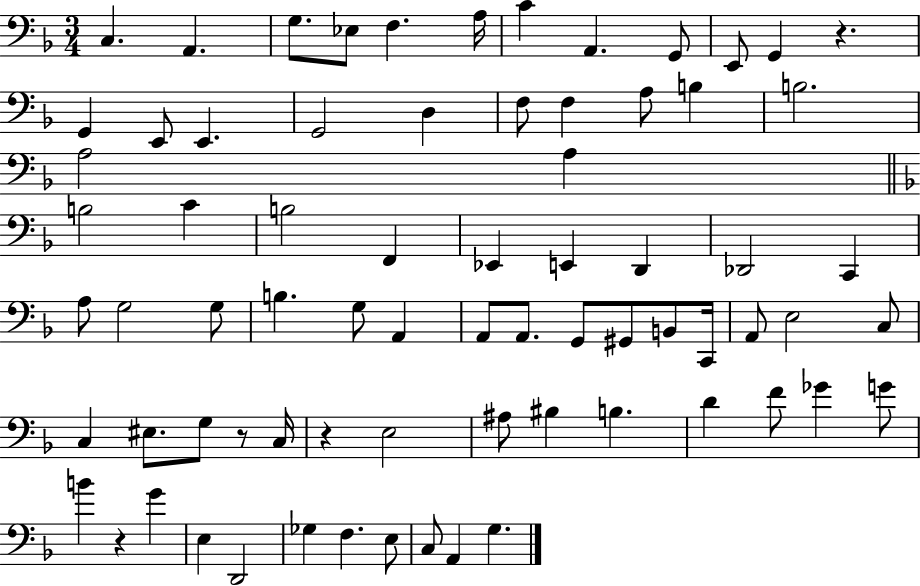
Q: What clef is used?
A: bass